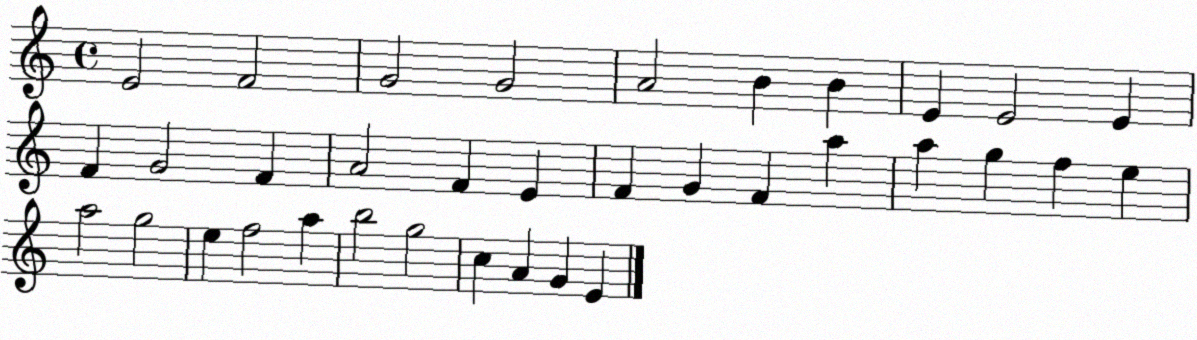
X:1
T:
M:C
L:1/8
K:C
E4 F4 | G4 G4 | A4 B2 B2 | E2 E4 E2 |
F2 G4 F2 | A4 F2 E2 | F2 G2 F2 a2 | a2 g2 f2 e2 |
a4 g4 | e2 f4 a2 | b4 g4 | c2 A2 G2 E2 |]